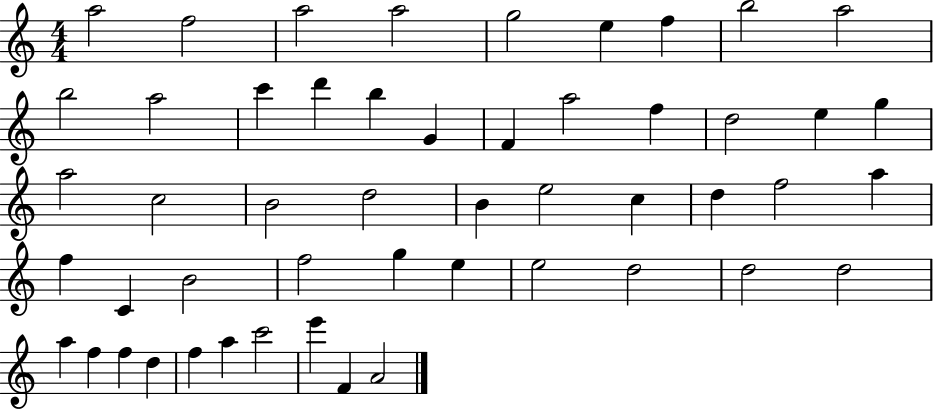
{
  \clef treble
  \numericTimeSignature
  \time 4/4
  \key c \major
  a''2 f''2 | a''2 a''2 | g''2 e''4 f''4 | b''2 a''2 | \break b''2 a''2 | c'''4 d'''4 b''4 g'4 | f'4 a''2 f''4 | d''2 e''4 g''4 | \break a''2 c''2 | b'2 d''2 | b'4 e''2 c''4 | d''4 f''2 a''4 | \break f''4 c'4 b'2 | f''2 g''4 e''4 | e''2 d''2 | d''2 d''2 | \break a''4 f''4 f''4 d''4 | f''4 a''4 c'''2 | e'''4 f'4 a'2 | \bar "|."
}